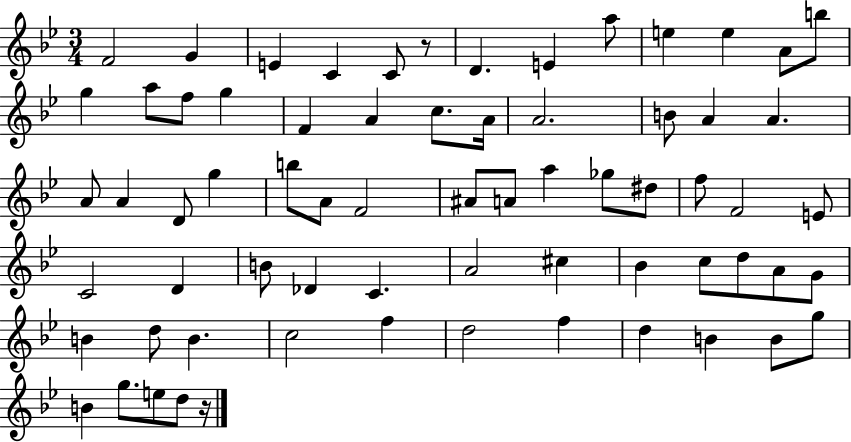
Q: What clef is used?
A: treble